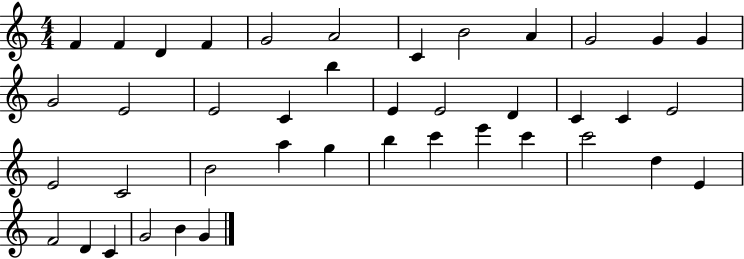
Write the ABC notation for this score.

X:1
T:
M:4/4
L:1/8
K:C
F2 F2 D2 F2 | G4 A4 | C2 B4 A2 | G4 G2 G2 |
G4 E4 | E4 C2 b2 | E2 E4 D2 | C2 C2 E4 |
E4 C4 | B4 a2 g2 | b2 c'2 e'2 c'2 | c'4 d2 E2 |
F4 D2 C2 | G4 B2 G2 |]